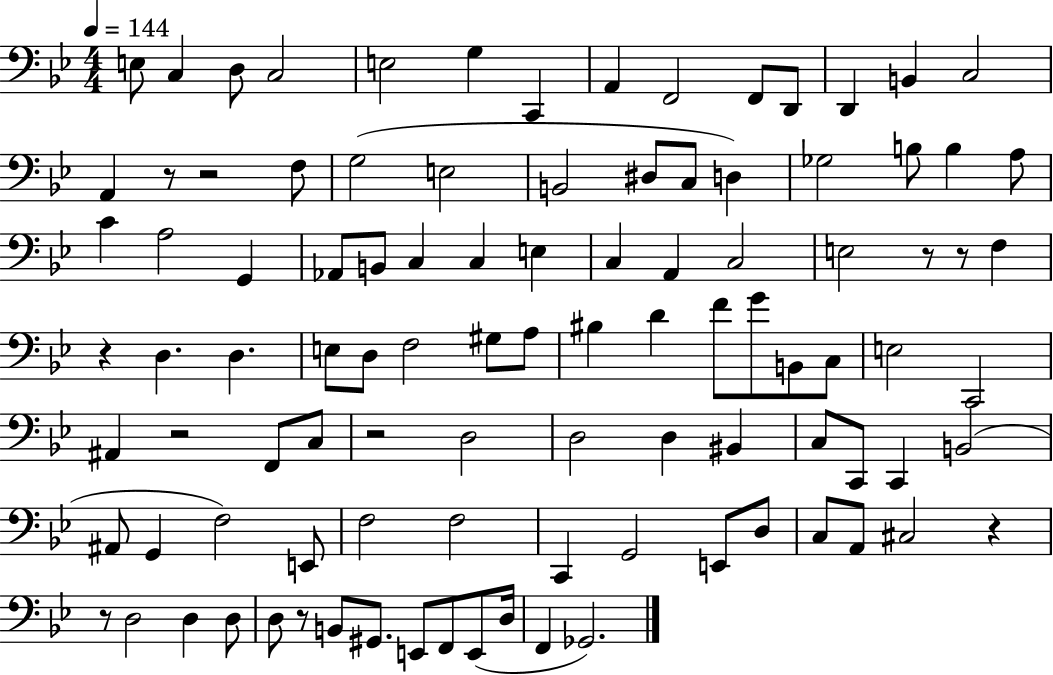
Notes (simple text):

E3/e C3/q D3/e C3/h E3/h G3/q C2/q A2/q F2/h F2/e D2/e D2/q B2/q C3/h A2/q R/e R/h F3/e G3/h E3/h B2/h D#3/e C3/e D3/q Gb3/h B3/e B3/q A3/e C4/q A3/h G2/q Ab2/e B2/e C3/q C3/q E3/q C3/q A2/q C3/h E3/h R/e R/e F3/q R/q D3/q. D3/q. E3/e D3/e F3/h G#3/e A3/e B#3/q D4/q F4/e G4/e B2/e C3/e E3/h C2/h A#2/q R/h F2/e C3/e R/h D3/h D3/h D3/q B#2/q C3/e C2/e C2/q B2/h A#2/e G2/q F3/h E2/e F3/h F3/h C2/q G2/h E2/e D3/e C3/e A2/e C#3/h R/q R/e D3/h D3/q D3/e D3/e R/e B2/e G#2/e. E2/e F2/e E2/e D3/s F2/q Gb2/h.